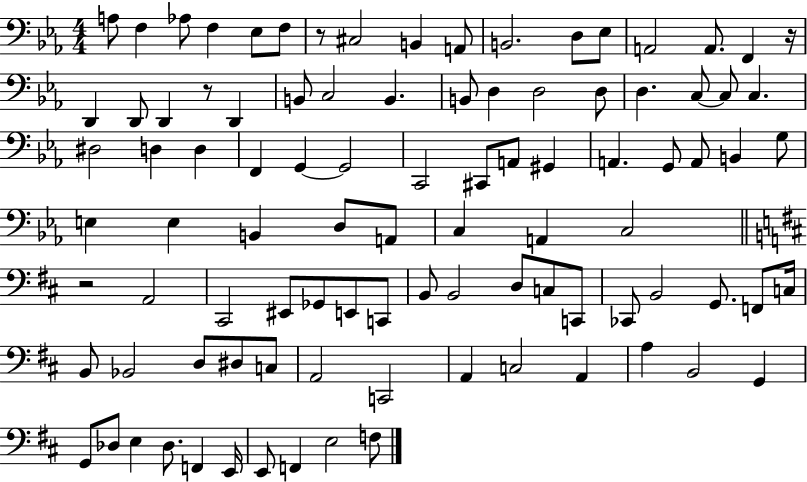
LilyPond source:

{
  \clef bass
  \numericTimeSignature
  \time 4/4
  \key ees \major
  a8 f4 aes8 f4 ees8 f8 | r8 cis2 b,4 a,8 | b,2. d8 ees8 | a,2 a,8. f,4 r16 | \break d,4 d,8 d,4 r8 d,4 | b,8 c2 b,4. | b,8 d4 d2 d8 | d4. c8~ c8 c4. | \break dis2 d4 d4 | f,4 g,4~ g,2 | c,2 cis,8 a,8 gis,4 | a,4. g,8 a,8 b,4 g8 | \break e4 e4 b,4 d8 a,8 | c4 a,4 c2 | \bar "||" \break \key d \major r2 a,2 | cis,2 eis,8 ges,8 e,8 c,8 | b,8 b,2 d8 c8 c,8 | ces,8 b,2 g,8. f,8 c16 | \break b,8 bes,2 d8 dis8 c8 | a,2 c,2 | a,4 c2 a,4 | a4 b,2 g,4 | \break g,8 des8 e4 des8. f,4 e,16 | e,8 f,4 e2 f8 | \bar "|."
}